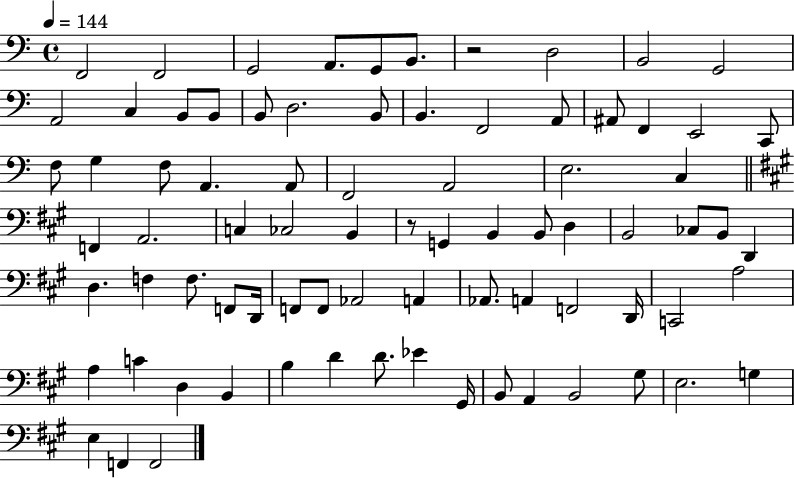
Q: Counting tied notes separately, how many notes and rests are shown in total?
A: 80